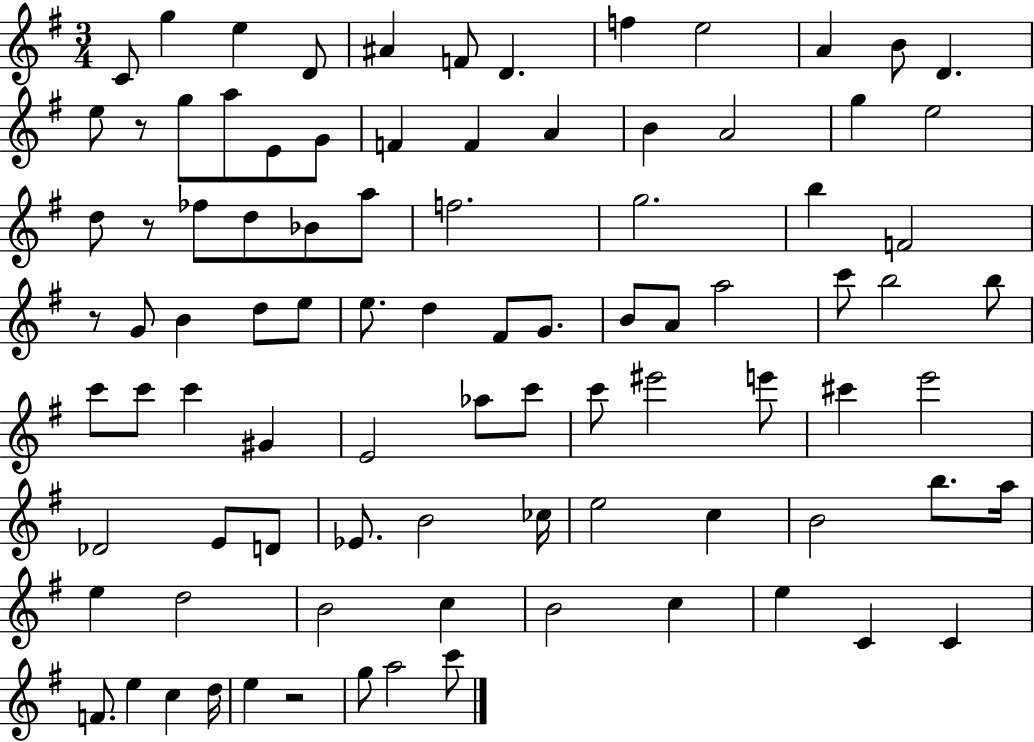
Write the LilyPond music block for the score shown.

{
  \clef treble
  \numericTimeSignature
  \time 3/4
  \key g \major
  c'8 g''4 e''4 d'8 | ais'4 f'8 d'4. | f''4 e''2 | a'4 b'8 d'4. | \break e''8 r8 g''8 a''8 e'8 g'8 | f'4 f'4 a'4 | b'4 a'2 | g''4 e''2 | \break d''8 r8 fes''8 d''8 bes'8 a''8 | f''2. | g''2. | b''4 f'2 | \break r8 g'8 b'4 d''8 e''8 | e''8. d''4 fis'8 g'8. | b'8 a'8 a''2 | c'''8 b''2 b''8 | \break c'''8 c'''8 c'''4 gis'4 | e'2 aes''8 c'''8 | c'''8 eis'''2 e'''8 | cis'''4 e'''2 | \break des'2 e'8 d'8 | ees'8. b'2 ces''16 | e''2 c''4 | b'2 b''8. a''16 | \break e''4 d''2 | b'2 c''4 | b'2 c''4 | e''4 c'4 c'4 | \break f'8. e''4 c''4 d''16 | e''4 r2 | g''8 a''2 c'''8 | \bar "|."
}